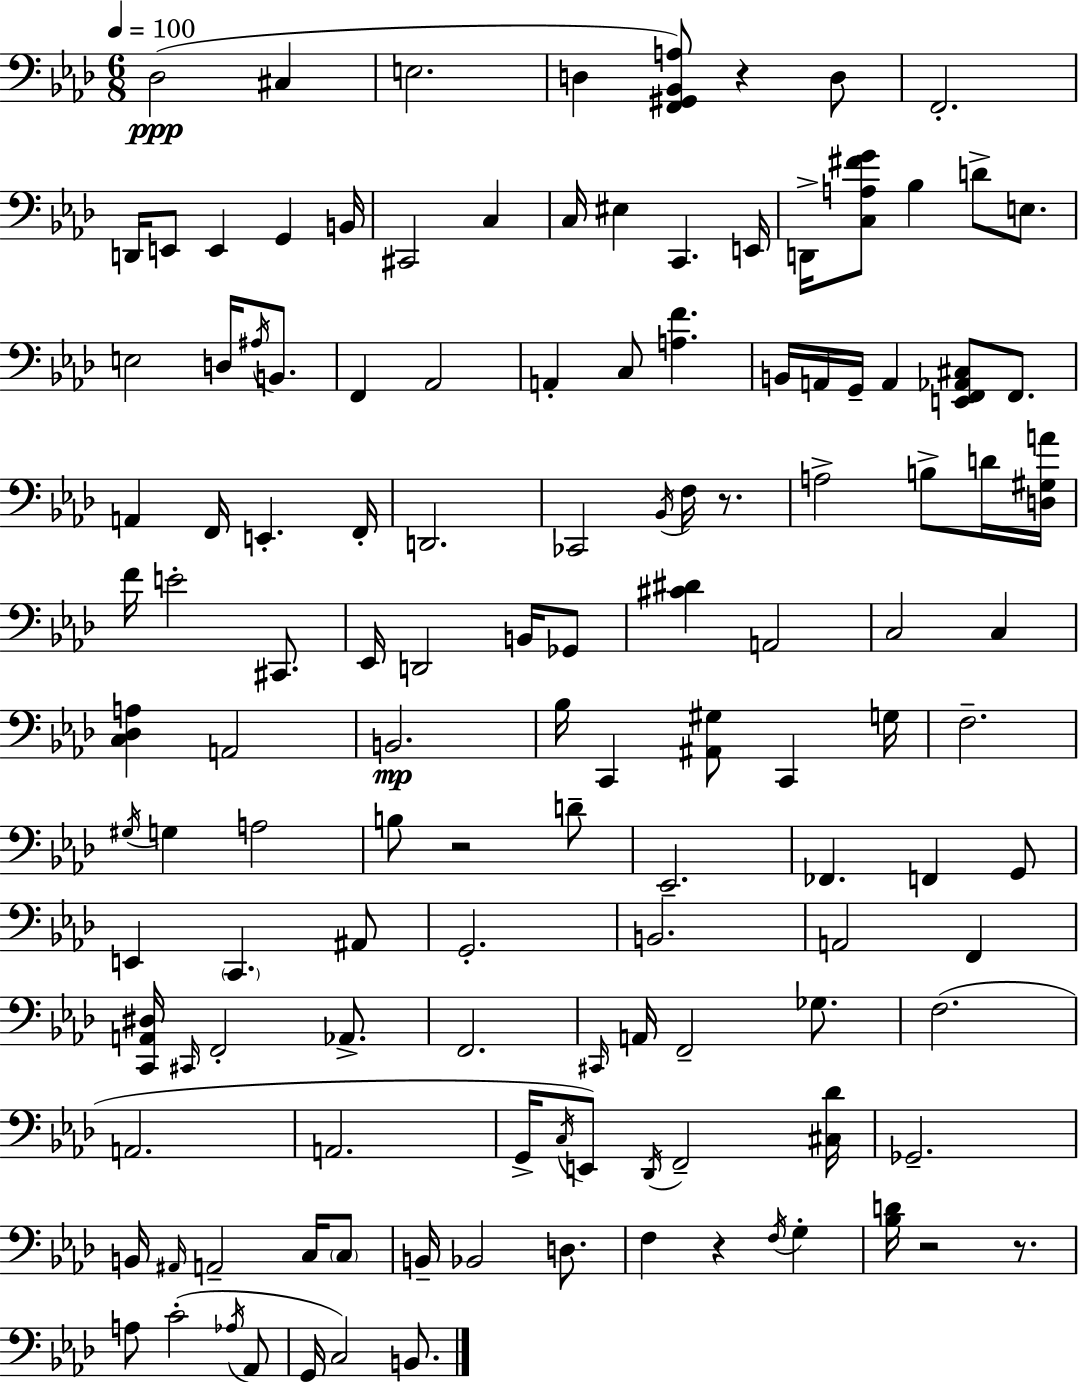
Db3/h C#3/q E3/h. D3/q [F2,G#2,Bb2,A3]/e R/q D3/e F2/h. D2/s E2/e E2/q G2/q B2/s C#2/h C3/q C3/s E#3/q C2/q. E2/s D2/s [C3,A3,F#4,G4]/e Bb3/q D4/e E3/e. E3/h D3/s {A#3/s} B2/e. F2/q Ab2/h A2/q C3/e [A3,F4]/q. B2/s A2/s G2/s A2/q [E2,F2,Ab2,C#3]/e F2/e. A2/q F2/s E2/q. F2/s D2/h. Cb2/h {Bb2/s} F3/s R/e. A3/h B3/e D4/s [D3,G#3,A4]/s F4/s E4/h C#2/e. Eb2/s D2/h B2/s Gb2/e [C#4,D#4]/q A2/h C3/h C3/q [C3,Db3,A3]/q A2/h B2/h. Bb3/s C2/q [A#2,G#3]/e C2/q G3/s F3/h. {G#3/s} G3/q A3/h B3/e R/h D4/e Eb2/h. Fb2/q. F2/q G2/e E2/q C2/q. A#2/e G2/h. B2/h. A2/h F2/q [C2,A2,D#3]/s {C#2/s} F2/h Ab2/e. F2/h. {C#2/s} A2/s F2/h Gb3/e. F3/h. A2/h. A2/h. G2/s {C3/s} E2/e {Db2/s} F2/h [C#3,Db4]/s Gb2/h. B2/s {A#2/s} A2/h C3/s C3/e B2/s Bb2/h D3/e. F3/q R/q {F3/s} G3/q [Bb3,D4]/s R/h R/e. A3/e C4/h {Ab3/s} Ab2/e G2/s C3/h B2/e.